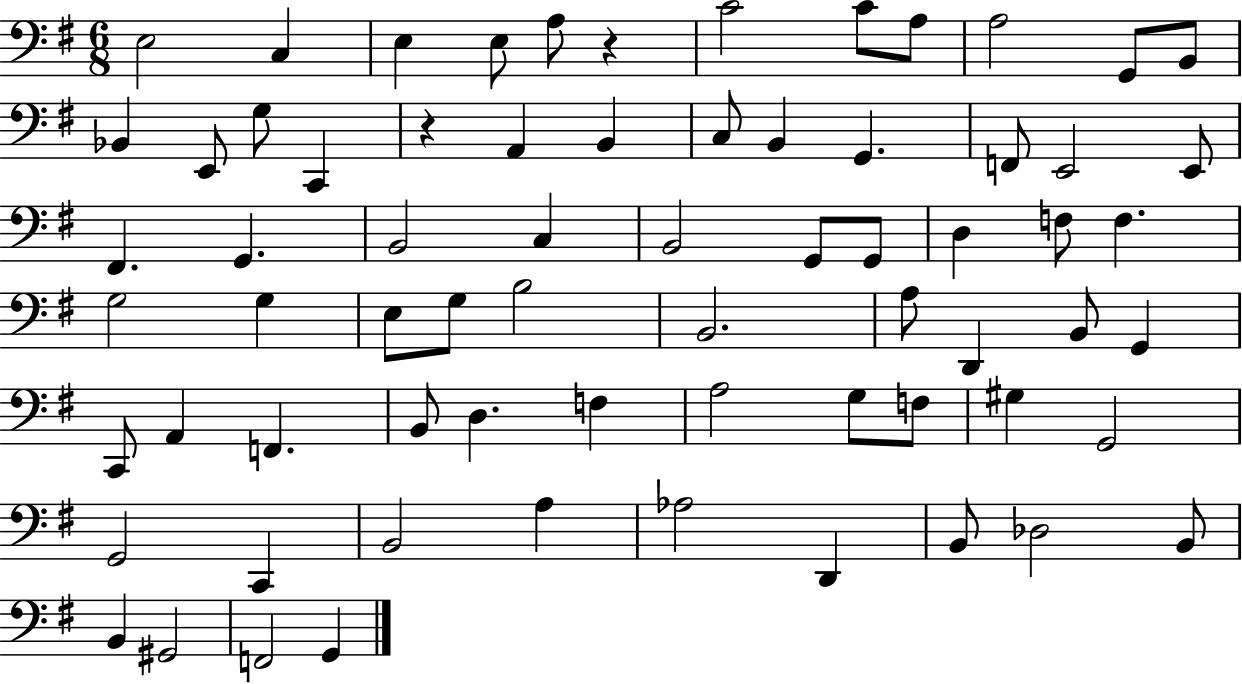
E3/h C3/q E3/q E3/e A3/e R/q C4/h C4/e A3/e A3/h G2/e B2/e Bb2/q E2/e G3/e C2/q R/q A2/q B2/q C3/e B2/q G2/q. F2/e E2/h E2/e F#2/q. G2/q. B2/h C3/q B2/h G2/e G2/e D3/q F3/e F3/q. G3/h G3/q E3/e G3/e B3/h B2/h. A3/e D2/q B2/e G2/q C2/e A2/q F2/q. B2/e D3/q. F3/q A3/h G3/e F3/e G#3/q G2/h G2/h C2/q B2/h A3/q Ab3/h D2/q B2/e Db3/h B2/e B2/q G#2/h F2/h G2/q